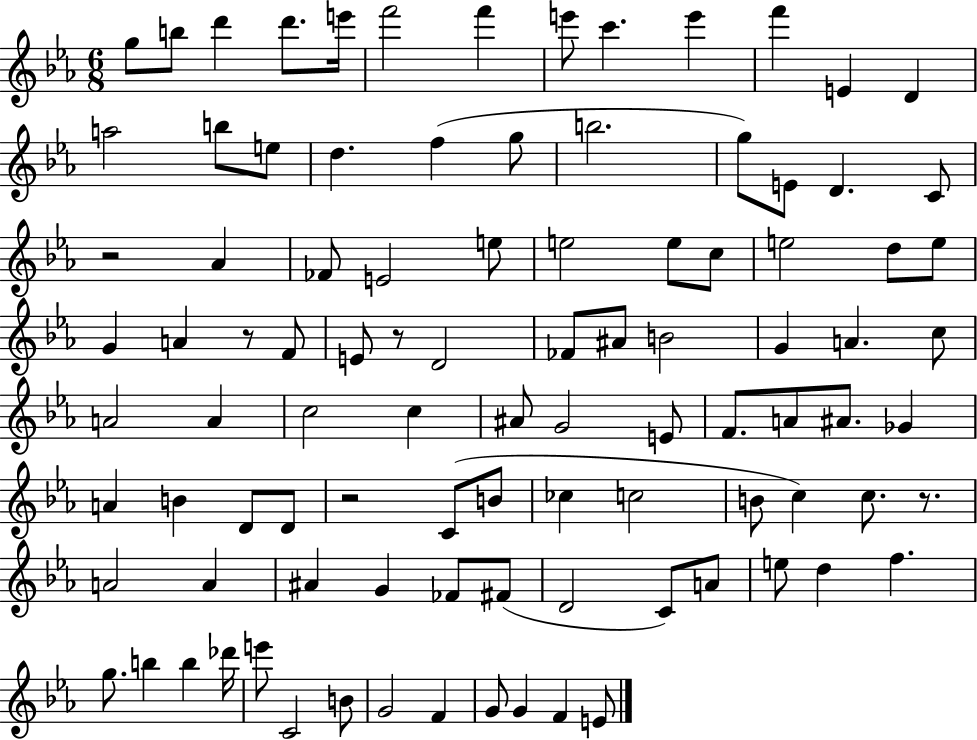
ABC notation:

X:1
T:
M:6/8
L:1/8
K:Eb
g =b d'2 d'3/2 =e'/2 | f'4 f'2 | =e' c'3 =e'2 | f'2 =E2 D2 |
=a4 =b =e | d3 (f2 g | =b6 | g) =E D3 C |
z4 A2 | _F =E4 =e | =e4 =e c | =e4 d =e |
G2 =A2 z F | =E z D4 | _F ^A =B4 | G2 =A3 c |
=A4 =A2 | c4 c2 | ^A G4 =E | F3/2 =A ^A3/2 _G2 |
=A2 =B2 D D | z4 (C =B | _c2 =c4 | =B c2) c3/2 z3/2 |
=A4 =A2 | ^A2 G2 _F (^F | D4 C) =A | =e d2 f3 |
g3/2 =b2 =b2 _d'/2 | =e' C4 =B | G4 F2 | G G2 F2 =E |]